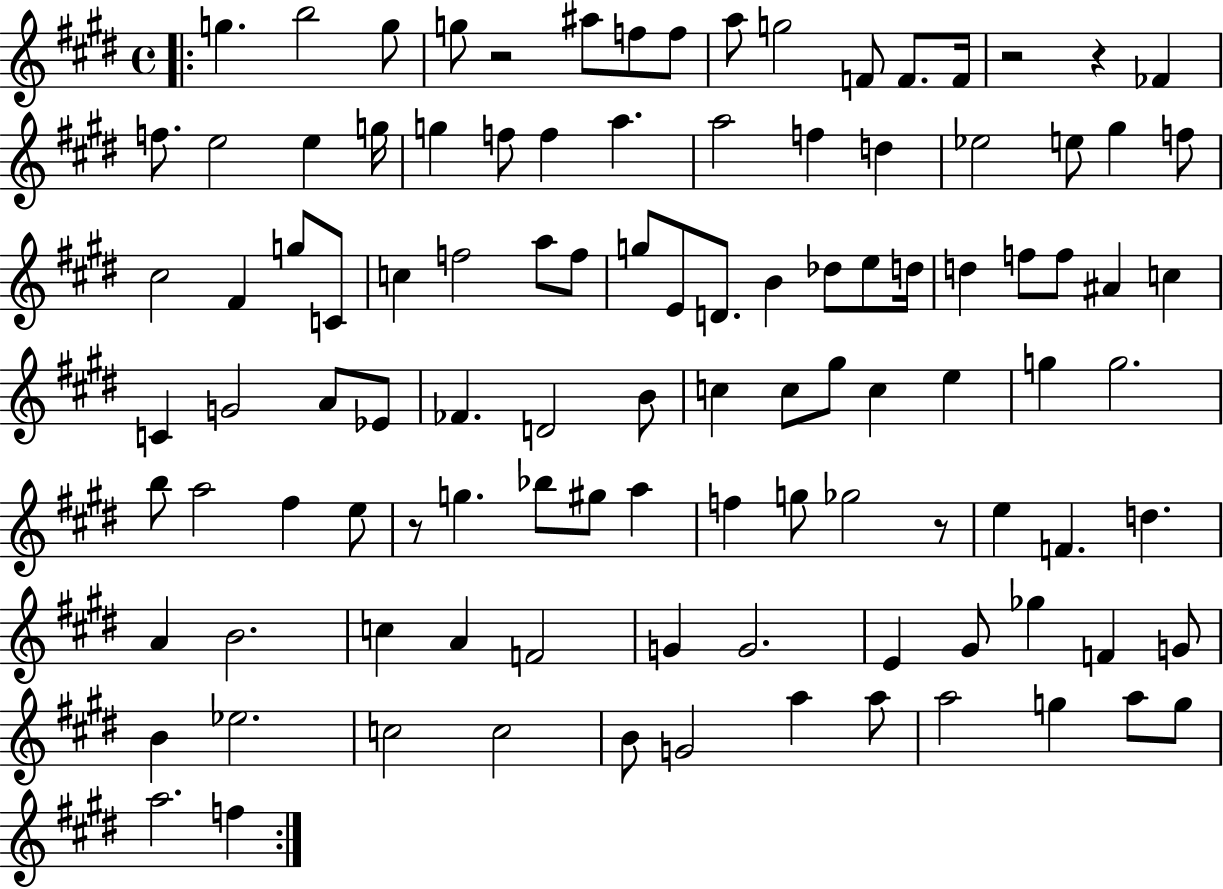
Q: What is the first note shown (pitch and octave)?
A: G5